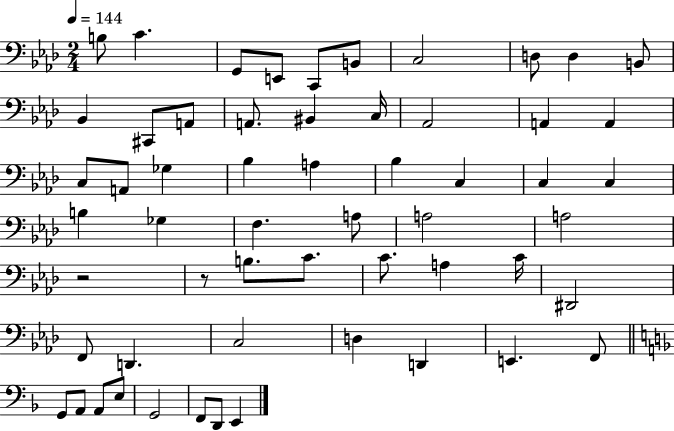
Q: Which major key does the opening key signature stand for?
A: Ab major